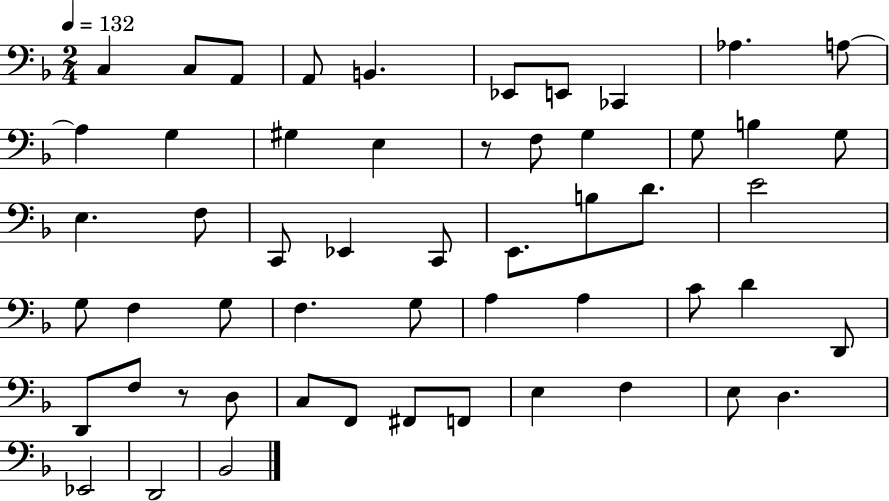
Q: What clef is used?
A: bass